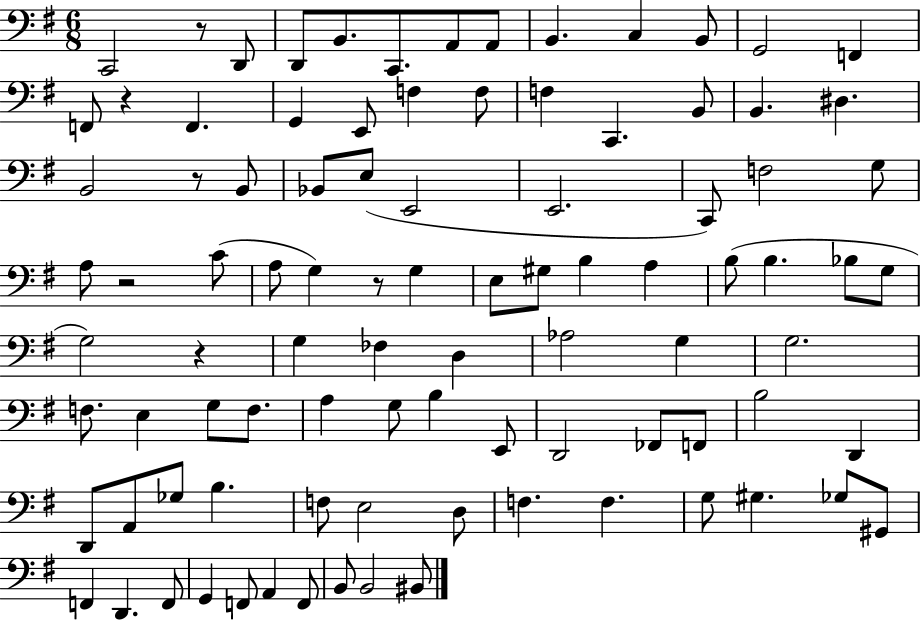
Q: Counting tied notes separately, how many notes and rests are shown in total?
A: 94